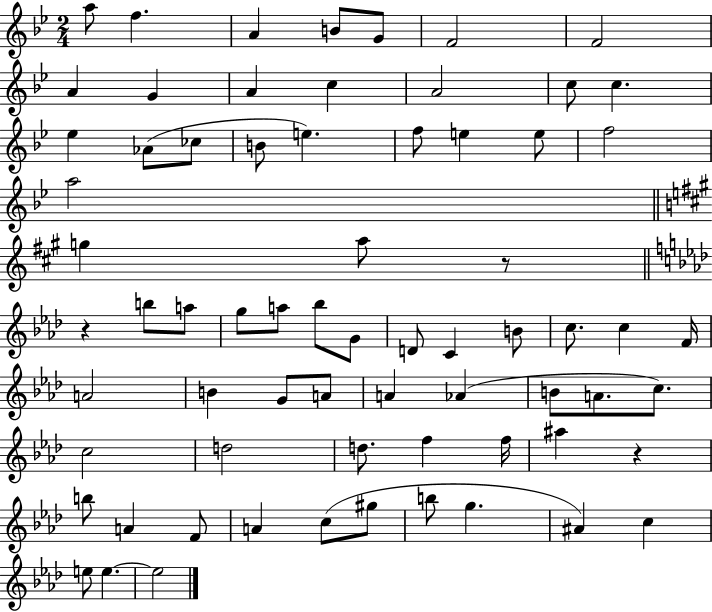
A5/e F5/q. A4/q B4/e G4/e F4/h F4/h A4/q G4/q A4/q C5/q A4/h C5/e C5/q. Eb5/q Ab4/e Cb5/e B4/e E5/q. F5/e E5/q E5/e F5/h A5/h G5/q A5/e R/e R/q B5/e A5/e G5/e A5/e Bb5/e G4/e D4/e C4/q B4/e C5/e. C5/q F4/s A4/h B4/q G4/e A4/e A4/q Ab4/q B4/e A4/e. C5/e. C5/h D5/h D5/e. F5/q F5/s A#5/q R/q B5/e A4/q F4/e A4/q C5/e G#5/e B5/e G5/q. A#4/q C5/q E5/e E5/q. E5/h